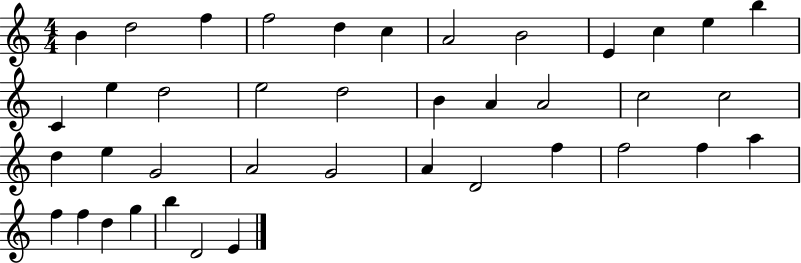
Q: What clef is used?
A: treble